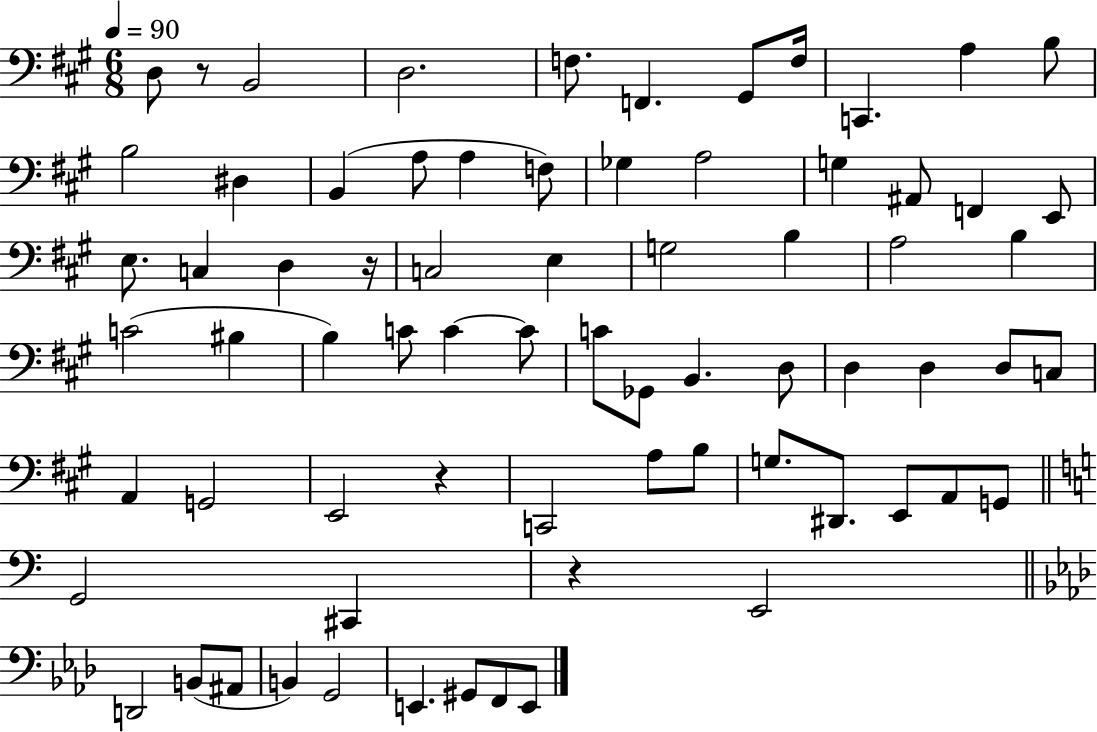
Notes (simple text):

D3/e R/e B2/h D3/h. F3/e. F2/q. G#2/e F3/s C2/q. A3/q B3/e B3/h D#3/q B2/q A3/e A3/q F3/e Gb3/q A3/h G3/q A#2/e F2/q E2/e E3/e. C3/q D3/q R/s C3/h E3/q G3/h B3/q A3/h B3/q C4/h B#3/q B3/q C4/e C4/q C4/e C4/e Gb2/e B2/q. D3/e D3/q D3/q D3/e C3/e A2/q G2/h E2/h R/q C2/h A3/e B3/e G3/e. D#2/e. E2/e A2/e G2/e G2/h C#2/q R/q E2/h D2/h B2/e A#2/e B2/q G2/h E2/q. G#2/e F2/e E2/e